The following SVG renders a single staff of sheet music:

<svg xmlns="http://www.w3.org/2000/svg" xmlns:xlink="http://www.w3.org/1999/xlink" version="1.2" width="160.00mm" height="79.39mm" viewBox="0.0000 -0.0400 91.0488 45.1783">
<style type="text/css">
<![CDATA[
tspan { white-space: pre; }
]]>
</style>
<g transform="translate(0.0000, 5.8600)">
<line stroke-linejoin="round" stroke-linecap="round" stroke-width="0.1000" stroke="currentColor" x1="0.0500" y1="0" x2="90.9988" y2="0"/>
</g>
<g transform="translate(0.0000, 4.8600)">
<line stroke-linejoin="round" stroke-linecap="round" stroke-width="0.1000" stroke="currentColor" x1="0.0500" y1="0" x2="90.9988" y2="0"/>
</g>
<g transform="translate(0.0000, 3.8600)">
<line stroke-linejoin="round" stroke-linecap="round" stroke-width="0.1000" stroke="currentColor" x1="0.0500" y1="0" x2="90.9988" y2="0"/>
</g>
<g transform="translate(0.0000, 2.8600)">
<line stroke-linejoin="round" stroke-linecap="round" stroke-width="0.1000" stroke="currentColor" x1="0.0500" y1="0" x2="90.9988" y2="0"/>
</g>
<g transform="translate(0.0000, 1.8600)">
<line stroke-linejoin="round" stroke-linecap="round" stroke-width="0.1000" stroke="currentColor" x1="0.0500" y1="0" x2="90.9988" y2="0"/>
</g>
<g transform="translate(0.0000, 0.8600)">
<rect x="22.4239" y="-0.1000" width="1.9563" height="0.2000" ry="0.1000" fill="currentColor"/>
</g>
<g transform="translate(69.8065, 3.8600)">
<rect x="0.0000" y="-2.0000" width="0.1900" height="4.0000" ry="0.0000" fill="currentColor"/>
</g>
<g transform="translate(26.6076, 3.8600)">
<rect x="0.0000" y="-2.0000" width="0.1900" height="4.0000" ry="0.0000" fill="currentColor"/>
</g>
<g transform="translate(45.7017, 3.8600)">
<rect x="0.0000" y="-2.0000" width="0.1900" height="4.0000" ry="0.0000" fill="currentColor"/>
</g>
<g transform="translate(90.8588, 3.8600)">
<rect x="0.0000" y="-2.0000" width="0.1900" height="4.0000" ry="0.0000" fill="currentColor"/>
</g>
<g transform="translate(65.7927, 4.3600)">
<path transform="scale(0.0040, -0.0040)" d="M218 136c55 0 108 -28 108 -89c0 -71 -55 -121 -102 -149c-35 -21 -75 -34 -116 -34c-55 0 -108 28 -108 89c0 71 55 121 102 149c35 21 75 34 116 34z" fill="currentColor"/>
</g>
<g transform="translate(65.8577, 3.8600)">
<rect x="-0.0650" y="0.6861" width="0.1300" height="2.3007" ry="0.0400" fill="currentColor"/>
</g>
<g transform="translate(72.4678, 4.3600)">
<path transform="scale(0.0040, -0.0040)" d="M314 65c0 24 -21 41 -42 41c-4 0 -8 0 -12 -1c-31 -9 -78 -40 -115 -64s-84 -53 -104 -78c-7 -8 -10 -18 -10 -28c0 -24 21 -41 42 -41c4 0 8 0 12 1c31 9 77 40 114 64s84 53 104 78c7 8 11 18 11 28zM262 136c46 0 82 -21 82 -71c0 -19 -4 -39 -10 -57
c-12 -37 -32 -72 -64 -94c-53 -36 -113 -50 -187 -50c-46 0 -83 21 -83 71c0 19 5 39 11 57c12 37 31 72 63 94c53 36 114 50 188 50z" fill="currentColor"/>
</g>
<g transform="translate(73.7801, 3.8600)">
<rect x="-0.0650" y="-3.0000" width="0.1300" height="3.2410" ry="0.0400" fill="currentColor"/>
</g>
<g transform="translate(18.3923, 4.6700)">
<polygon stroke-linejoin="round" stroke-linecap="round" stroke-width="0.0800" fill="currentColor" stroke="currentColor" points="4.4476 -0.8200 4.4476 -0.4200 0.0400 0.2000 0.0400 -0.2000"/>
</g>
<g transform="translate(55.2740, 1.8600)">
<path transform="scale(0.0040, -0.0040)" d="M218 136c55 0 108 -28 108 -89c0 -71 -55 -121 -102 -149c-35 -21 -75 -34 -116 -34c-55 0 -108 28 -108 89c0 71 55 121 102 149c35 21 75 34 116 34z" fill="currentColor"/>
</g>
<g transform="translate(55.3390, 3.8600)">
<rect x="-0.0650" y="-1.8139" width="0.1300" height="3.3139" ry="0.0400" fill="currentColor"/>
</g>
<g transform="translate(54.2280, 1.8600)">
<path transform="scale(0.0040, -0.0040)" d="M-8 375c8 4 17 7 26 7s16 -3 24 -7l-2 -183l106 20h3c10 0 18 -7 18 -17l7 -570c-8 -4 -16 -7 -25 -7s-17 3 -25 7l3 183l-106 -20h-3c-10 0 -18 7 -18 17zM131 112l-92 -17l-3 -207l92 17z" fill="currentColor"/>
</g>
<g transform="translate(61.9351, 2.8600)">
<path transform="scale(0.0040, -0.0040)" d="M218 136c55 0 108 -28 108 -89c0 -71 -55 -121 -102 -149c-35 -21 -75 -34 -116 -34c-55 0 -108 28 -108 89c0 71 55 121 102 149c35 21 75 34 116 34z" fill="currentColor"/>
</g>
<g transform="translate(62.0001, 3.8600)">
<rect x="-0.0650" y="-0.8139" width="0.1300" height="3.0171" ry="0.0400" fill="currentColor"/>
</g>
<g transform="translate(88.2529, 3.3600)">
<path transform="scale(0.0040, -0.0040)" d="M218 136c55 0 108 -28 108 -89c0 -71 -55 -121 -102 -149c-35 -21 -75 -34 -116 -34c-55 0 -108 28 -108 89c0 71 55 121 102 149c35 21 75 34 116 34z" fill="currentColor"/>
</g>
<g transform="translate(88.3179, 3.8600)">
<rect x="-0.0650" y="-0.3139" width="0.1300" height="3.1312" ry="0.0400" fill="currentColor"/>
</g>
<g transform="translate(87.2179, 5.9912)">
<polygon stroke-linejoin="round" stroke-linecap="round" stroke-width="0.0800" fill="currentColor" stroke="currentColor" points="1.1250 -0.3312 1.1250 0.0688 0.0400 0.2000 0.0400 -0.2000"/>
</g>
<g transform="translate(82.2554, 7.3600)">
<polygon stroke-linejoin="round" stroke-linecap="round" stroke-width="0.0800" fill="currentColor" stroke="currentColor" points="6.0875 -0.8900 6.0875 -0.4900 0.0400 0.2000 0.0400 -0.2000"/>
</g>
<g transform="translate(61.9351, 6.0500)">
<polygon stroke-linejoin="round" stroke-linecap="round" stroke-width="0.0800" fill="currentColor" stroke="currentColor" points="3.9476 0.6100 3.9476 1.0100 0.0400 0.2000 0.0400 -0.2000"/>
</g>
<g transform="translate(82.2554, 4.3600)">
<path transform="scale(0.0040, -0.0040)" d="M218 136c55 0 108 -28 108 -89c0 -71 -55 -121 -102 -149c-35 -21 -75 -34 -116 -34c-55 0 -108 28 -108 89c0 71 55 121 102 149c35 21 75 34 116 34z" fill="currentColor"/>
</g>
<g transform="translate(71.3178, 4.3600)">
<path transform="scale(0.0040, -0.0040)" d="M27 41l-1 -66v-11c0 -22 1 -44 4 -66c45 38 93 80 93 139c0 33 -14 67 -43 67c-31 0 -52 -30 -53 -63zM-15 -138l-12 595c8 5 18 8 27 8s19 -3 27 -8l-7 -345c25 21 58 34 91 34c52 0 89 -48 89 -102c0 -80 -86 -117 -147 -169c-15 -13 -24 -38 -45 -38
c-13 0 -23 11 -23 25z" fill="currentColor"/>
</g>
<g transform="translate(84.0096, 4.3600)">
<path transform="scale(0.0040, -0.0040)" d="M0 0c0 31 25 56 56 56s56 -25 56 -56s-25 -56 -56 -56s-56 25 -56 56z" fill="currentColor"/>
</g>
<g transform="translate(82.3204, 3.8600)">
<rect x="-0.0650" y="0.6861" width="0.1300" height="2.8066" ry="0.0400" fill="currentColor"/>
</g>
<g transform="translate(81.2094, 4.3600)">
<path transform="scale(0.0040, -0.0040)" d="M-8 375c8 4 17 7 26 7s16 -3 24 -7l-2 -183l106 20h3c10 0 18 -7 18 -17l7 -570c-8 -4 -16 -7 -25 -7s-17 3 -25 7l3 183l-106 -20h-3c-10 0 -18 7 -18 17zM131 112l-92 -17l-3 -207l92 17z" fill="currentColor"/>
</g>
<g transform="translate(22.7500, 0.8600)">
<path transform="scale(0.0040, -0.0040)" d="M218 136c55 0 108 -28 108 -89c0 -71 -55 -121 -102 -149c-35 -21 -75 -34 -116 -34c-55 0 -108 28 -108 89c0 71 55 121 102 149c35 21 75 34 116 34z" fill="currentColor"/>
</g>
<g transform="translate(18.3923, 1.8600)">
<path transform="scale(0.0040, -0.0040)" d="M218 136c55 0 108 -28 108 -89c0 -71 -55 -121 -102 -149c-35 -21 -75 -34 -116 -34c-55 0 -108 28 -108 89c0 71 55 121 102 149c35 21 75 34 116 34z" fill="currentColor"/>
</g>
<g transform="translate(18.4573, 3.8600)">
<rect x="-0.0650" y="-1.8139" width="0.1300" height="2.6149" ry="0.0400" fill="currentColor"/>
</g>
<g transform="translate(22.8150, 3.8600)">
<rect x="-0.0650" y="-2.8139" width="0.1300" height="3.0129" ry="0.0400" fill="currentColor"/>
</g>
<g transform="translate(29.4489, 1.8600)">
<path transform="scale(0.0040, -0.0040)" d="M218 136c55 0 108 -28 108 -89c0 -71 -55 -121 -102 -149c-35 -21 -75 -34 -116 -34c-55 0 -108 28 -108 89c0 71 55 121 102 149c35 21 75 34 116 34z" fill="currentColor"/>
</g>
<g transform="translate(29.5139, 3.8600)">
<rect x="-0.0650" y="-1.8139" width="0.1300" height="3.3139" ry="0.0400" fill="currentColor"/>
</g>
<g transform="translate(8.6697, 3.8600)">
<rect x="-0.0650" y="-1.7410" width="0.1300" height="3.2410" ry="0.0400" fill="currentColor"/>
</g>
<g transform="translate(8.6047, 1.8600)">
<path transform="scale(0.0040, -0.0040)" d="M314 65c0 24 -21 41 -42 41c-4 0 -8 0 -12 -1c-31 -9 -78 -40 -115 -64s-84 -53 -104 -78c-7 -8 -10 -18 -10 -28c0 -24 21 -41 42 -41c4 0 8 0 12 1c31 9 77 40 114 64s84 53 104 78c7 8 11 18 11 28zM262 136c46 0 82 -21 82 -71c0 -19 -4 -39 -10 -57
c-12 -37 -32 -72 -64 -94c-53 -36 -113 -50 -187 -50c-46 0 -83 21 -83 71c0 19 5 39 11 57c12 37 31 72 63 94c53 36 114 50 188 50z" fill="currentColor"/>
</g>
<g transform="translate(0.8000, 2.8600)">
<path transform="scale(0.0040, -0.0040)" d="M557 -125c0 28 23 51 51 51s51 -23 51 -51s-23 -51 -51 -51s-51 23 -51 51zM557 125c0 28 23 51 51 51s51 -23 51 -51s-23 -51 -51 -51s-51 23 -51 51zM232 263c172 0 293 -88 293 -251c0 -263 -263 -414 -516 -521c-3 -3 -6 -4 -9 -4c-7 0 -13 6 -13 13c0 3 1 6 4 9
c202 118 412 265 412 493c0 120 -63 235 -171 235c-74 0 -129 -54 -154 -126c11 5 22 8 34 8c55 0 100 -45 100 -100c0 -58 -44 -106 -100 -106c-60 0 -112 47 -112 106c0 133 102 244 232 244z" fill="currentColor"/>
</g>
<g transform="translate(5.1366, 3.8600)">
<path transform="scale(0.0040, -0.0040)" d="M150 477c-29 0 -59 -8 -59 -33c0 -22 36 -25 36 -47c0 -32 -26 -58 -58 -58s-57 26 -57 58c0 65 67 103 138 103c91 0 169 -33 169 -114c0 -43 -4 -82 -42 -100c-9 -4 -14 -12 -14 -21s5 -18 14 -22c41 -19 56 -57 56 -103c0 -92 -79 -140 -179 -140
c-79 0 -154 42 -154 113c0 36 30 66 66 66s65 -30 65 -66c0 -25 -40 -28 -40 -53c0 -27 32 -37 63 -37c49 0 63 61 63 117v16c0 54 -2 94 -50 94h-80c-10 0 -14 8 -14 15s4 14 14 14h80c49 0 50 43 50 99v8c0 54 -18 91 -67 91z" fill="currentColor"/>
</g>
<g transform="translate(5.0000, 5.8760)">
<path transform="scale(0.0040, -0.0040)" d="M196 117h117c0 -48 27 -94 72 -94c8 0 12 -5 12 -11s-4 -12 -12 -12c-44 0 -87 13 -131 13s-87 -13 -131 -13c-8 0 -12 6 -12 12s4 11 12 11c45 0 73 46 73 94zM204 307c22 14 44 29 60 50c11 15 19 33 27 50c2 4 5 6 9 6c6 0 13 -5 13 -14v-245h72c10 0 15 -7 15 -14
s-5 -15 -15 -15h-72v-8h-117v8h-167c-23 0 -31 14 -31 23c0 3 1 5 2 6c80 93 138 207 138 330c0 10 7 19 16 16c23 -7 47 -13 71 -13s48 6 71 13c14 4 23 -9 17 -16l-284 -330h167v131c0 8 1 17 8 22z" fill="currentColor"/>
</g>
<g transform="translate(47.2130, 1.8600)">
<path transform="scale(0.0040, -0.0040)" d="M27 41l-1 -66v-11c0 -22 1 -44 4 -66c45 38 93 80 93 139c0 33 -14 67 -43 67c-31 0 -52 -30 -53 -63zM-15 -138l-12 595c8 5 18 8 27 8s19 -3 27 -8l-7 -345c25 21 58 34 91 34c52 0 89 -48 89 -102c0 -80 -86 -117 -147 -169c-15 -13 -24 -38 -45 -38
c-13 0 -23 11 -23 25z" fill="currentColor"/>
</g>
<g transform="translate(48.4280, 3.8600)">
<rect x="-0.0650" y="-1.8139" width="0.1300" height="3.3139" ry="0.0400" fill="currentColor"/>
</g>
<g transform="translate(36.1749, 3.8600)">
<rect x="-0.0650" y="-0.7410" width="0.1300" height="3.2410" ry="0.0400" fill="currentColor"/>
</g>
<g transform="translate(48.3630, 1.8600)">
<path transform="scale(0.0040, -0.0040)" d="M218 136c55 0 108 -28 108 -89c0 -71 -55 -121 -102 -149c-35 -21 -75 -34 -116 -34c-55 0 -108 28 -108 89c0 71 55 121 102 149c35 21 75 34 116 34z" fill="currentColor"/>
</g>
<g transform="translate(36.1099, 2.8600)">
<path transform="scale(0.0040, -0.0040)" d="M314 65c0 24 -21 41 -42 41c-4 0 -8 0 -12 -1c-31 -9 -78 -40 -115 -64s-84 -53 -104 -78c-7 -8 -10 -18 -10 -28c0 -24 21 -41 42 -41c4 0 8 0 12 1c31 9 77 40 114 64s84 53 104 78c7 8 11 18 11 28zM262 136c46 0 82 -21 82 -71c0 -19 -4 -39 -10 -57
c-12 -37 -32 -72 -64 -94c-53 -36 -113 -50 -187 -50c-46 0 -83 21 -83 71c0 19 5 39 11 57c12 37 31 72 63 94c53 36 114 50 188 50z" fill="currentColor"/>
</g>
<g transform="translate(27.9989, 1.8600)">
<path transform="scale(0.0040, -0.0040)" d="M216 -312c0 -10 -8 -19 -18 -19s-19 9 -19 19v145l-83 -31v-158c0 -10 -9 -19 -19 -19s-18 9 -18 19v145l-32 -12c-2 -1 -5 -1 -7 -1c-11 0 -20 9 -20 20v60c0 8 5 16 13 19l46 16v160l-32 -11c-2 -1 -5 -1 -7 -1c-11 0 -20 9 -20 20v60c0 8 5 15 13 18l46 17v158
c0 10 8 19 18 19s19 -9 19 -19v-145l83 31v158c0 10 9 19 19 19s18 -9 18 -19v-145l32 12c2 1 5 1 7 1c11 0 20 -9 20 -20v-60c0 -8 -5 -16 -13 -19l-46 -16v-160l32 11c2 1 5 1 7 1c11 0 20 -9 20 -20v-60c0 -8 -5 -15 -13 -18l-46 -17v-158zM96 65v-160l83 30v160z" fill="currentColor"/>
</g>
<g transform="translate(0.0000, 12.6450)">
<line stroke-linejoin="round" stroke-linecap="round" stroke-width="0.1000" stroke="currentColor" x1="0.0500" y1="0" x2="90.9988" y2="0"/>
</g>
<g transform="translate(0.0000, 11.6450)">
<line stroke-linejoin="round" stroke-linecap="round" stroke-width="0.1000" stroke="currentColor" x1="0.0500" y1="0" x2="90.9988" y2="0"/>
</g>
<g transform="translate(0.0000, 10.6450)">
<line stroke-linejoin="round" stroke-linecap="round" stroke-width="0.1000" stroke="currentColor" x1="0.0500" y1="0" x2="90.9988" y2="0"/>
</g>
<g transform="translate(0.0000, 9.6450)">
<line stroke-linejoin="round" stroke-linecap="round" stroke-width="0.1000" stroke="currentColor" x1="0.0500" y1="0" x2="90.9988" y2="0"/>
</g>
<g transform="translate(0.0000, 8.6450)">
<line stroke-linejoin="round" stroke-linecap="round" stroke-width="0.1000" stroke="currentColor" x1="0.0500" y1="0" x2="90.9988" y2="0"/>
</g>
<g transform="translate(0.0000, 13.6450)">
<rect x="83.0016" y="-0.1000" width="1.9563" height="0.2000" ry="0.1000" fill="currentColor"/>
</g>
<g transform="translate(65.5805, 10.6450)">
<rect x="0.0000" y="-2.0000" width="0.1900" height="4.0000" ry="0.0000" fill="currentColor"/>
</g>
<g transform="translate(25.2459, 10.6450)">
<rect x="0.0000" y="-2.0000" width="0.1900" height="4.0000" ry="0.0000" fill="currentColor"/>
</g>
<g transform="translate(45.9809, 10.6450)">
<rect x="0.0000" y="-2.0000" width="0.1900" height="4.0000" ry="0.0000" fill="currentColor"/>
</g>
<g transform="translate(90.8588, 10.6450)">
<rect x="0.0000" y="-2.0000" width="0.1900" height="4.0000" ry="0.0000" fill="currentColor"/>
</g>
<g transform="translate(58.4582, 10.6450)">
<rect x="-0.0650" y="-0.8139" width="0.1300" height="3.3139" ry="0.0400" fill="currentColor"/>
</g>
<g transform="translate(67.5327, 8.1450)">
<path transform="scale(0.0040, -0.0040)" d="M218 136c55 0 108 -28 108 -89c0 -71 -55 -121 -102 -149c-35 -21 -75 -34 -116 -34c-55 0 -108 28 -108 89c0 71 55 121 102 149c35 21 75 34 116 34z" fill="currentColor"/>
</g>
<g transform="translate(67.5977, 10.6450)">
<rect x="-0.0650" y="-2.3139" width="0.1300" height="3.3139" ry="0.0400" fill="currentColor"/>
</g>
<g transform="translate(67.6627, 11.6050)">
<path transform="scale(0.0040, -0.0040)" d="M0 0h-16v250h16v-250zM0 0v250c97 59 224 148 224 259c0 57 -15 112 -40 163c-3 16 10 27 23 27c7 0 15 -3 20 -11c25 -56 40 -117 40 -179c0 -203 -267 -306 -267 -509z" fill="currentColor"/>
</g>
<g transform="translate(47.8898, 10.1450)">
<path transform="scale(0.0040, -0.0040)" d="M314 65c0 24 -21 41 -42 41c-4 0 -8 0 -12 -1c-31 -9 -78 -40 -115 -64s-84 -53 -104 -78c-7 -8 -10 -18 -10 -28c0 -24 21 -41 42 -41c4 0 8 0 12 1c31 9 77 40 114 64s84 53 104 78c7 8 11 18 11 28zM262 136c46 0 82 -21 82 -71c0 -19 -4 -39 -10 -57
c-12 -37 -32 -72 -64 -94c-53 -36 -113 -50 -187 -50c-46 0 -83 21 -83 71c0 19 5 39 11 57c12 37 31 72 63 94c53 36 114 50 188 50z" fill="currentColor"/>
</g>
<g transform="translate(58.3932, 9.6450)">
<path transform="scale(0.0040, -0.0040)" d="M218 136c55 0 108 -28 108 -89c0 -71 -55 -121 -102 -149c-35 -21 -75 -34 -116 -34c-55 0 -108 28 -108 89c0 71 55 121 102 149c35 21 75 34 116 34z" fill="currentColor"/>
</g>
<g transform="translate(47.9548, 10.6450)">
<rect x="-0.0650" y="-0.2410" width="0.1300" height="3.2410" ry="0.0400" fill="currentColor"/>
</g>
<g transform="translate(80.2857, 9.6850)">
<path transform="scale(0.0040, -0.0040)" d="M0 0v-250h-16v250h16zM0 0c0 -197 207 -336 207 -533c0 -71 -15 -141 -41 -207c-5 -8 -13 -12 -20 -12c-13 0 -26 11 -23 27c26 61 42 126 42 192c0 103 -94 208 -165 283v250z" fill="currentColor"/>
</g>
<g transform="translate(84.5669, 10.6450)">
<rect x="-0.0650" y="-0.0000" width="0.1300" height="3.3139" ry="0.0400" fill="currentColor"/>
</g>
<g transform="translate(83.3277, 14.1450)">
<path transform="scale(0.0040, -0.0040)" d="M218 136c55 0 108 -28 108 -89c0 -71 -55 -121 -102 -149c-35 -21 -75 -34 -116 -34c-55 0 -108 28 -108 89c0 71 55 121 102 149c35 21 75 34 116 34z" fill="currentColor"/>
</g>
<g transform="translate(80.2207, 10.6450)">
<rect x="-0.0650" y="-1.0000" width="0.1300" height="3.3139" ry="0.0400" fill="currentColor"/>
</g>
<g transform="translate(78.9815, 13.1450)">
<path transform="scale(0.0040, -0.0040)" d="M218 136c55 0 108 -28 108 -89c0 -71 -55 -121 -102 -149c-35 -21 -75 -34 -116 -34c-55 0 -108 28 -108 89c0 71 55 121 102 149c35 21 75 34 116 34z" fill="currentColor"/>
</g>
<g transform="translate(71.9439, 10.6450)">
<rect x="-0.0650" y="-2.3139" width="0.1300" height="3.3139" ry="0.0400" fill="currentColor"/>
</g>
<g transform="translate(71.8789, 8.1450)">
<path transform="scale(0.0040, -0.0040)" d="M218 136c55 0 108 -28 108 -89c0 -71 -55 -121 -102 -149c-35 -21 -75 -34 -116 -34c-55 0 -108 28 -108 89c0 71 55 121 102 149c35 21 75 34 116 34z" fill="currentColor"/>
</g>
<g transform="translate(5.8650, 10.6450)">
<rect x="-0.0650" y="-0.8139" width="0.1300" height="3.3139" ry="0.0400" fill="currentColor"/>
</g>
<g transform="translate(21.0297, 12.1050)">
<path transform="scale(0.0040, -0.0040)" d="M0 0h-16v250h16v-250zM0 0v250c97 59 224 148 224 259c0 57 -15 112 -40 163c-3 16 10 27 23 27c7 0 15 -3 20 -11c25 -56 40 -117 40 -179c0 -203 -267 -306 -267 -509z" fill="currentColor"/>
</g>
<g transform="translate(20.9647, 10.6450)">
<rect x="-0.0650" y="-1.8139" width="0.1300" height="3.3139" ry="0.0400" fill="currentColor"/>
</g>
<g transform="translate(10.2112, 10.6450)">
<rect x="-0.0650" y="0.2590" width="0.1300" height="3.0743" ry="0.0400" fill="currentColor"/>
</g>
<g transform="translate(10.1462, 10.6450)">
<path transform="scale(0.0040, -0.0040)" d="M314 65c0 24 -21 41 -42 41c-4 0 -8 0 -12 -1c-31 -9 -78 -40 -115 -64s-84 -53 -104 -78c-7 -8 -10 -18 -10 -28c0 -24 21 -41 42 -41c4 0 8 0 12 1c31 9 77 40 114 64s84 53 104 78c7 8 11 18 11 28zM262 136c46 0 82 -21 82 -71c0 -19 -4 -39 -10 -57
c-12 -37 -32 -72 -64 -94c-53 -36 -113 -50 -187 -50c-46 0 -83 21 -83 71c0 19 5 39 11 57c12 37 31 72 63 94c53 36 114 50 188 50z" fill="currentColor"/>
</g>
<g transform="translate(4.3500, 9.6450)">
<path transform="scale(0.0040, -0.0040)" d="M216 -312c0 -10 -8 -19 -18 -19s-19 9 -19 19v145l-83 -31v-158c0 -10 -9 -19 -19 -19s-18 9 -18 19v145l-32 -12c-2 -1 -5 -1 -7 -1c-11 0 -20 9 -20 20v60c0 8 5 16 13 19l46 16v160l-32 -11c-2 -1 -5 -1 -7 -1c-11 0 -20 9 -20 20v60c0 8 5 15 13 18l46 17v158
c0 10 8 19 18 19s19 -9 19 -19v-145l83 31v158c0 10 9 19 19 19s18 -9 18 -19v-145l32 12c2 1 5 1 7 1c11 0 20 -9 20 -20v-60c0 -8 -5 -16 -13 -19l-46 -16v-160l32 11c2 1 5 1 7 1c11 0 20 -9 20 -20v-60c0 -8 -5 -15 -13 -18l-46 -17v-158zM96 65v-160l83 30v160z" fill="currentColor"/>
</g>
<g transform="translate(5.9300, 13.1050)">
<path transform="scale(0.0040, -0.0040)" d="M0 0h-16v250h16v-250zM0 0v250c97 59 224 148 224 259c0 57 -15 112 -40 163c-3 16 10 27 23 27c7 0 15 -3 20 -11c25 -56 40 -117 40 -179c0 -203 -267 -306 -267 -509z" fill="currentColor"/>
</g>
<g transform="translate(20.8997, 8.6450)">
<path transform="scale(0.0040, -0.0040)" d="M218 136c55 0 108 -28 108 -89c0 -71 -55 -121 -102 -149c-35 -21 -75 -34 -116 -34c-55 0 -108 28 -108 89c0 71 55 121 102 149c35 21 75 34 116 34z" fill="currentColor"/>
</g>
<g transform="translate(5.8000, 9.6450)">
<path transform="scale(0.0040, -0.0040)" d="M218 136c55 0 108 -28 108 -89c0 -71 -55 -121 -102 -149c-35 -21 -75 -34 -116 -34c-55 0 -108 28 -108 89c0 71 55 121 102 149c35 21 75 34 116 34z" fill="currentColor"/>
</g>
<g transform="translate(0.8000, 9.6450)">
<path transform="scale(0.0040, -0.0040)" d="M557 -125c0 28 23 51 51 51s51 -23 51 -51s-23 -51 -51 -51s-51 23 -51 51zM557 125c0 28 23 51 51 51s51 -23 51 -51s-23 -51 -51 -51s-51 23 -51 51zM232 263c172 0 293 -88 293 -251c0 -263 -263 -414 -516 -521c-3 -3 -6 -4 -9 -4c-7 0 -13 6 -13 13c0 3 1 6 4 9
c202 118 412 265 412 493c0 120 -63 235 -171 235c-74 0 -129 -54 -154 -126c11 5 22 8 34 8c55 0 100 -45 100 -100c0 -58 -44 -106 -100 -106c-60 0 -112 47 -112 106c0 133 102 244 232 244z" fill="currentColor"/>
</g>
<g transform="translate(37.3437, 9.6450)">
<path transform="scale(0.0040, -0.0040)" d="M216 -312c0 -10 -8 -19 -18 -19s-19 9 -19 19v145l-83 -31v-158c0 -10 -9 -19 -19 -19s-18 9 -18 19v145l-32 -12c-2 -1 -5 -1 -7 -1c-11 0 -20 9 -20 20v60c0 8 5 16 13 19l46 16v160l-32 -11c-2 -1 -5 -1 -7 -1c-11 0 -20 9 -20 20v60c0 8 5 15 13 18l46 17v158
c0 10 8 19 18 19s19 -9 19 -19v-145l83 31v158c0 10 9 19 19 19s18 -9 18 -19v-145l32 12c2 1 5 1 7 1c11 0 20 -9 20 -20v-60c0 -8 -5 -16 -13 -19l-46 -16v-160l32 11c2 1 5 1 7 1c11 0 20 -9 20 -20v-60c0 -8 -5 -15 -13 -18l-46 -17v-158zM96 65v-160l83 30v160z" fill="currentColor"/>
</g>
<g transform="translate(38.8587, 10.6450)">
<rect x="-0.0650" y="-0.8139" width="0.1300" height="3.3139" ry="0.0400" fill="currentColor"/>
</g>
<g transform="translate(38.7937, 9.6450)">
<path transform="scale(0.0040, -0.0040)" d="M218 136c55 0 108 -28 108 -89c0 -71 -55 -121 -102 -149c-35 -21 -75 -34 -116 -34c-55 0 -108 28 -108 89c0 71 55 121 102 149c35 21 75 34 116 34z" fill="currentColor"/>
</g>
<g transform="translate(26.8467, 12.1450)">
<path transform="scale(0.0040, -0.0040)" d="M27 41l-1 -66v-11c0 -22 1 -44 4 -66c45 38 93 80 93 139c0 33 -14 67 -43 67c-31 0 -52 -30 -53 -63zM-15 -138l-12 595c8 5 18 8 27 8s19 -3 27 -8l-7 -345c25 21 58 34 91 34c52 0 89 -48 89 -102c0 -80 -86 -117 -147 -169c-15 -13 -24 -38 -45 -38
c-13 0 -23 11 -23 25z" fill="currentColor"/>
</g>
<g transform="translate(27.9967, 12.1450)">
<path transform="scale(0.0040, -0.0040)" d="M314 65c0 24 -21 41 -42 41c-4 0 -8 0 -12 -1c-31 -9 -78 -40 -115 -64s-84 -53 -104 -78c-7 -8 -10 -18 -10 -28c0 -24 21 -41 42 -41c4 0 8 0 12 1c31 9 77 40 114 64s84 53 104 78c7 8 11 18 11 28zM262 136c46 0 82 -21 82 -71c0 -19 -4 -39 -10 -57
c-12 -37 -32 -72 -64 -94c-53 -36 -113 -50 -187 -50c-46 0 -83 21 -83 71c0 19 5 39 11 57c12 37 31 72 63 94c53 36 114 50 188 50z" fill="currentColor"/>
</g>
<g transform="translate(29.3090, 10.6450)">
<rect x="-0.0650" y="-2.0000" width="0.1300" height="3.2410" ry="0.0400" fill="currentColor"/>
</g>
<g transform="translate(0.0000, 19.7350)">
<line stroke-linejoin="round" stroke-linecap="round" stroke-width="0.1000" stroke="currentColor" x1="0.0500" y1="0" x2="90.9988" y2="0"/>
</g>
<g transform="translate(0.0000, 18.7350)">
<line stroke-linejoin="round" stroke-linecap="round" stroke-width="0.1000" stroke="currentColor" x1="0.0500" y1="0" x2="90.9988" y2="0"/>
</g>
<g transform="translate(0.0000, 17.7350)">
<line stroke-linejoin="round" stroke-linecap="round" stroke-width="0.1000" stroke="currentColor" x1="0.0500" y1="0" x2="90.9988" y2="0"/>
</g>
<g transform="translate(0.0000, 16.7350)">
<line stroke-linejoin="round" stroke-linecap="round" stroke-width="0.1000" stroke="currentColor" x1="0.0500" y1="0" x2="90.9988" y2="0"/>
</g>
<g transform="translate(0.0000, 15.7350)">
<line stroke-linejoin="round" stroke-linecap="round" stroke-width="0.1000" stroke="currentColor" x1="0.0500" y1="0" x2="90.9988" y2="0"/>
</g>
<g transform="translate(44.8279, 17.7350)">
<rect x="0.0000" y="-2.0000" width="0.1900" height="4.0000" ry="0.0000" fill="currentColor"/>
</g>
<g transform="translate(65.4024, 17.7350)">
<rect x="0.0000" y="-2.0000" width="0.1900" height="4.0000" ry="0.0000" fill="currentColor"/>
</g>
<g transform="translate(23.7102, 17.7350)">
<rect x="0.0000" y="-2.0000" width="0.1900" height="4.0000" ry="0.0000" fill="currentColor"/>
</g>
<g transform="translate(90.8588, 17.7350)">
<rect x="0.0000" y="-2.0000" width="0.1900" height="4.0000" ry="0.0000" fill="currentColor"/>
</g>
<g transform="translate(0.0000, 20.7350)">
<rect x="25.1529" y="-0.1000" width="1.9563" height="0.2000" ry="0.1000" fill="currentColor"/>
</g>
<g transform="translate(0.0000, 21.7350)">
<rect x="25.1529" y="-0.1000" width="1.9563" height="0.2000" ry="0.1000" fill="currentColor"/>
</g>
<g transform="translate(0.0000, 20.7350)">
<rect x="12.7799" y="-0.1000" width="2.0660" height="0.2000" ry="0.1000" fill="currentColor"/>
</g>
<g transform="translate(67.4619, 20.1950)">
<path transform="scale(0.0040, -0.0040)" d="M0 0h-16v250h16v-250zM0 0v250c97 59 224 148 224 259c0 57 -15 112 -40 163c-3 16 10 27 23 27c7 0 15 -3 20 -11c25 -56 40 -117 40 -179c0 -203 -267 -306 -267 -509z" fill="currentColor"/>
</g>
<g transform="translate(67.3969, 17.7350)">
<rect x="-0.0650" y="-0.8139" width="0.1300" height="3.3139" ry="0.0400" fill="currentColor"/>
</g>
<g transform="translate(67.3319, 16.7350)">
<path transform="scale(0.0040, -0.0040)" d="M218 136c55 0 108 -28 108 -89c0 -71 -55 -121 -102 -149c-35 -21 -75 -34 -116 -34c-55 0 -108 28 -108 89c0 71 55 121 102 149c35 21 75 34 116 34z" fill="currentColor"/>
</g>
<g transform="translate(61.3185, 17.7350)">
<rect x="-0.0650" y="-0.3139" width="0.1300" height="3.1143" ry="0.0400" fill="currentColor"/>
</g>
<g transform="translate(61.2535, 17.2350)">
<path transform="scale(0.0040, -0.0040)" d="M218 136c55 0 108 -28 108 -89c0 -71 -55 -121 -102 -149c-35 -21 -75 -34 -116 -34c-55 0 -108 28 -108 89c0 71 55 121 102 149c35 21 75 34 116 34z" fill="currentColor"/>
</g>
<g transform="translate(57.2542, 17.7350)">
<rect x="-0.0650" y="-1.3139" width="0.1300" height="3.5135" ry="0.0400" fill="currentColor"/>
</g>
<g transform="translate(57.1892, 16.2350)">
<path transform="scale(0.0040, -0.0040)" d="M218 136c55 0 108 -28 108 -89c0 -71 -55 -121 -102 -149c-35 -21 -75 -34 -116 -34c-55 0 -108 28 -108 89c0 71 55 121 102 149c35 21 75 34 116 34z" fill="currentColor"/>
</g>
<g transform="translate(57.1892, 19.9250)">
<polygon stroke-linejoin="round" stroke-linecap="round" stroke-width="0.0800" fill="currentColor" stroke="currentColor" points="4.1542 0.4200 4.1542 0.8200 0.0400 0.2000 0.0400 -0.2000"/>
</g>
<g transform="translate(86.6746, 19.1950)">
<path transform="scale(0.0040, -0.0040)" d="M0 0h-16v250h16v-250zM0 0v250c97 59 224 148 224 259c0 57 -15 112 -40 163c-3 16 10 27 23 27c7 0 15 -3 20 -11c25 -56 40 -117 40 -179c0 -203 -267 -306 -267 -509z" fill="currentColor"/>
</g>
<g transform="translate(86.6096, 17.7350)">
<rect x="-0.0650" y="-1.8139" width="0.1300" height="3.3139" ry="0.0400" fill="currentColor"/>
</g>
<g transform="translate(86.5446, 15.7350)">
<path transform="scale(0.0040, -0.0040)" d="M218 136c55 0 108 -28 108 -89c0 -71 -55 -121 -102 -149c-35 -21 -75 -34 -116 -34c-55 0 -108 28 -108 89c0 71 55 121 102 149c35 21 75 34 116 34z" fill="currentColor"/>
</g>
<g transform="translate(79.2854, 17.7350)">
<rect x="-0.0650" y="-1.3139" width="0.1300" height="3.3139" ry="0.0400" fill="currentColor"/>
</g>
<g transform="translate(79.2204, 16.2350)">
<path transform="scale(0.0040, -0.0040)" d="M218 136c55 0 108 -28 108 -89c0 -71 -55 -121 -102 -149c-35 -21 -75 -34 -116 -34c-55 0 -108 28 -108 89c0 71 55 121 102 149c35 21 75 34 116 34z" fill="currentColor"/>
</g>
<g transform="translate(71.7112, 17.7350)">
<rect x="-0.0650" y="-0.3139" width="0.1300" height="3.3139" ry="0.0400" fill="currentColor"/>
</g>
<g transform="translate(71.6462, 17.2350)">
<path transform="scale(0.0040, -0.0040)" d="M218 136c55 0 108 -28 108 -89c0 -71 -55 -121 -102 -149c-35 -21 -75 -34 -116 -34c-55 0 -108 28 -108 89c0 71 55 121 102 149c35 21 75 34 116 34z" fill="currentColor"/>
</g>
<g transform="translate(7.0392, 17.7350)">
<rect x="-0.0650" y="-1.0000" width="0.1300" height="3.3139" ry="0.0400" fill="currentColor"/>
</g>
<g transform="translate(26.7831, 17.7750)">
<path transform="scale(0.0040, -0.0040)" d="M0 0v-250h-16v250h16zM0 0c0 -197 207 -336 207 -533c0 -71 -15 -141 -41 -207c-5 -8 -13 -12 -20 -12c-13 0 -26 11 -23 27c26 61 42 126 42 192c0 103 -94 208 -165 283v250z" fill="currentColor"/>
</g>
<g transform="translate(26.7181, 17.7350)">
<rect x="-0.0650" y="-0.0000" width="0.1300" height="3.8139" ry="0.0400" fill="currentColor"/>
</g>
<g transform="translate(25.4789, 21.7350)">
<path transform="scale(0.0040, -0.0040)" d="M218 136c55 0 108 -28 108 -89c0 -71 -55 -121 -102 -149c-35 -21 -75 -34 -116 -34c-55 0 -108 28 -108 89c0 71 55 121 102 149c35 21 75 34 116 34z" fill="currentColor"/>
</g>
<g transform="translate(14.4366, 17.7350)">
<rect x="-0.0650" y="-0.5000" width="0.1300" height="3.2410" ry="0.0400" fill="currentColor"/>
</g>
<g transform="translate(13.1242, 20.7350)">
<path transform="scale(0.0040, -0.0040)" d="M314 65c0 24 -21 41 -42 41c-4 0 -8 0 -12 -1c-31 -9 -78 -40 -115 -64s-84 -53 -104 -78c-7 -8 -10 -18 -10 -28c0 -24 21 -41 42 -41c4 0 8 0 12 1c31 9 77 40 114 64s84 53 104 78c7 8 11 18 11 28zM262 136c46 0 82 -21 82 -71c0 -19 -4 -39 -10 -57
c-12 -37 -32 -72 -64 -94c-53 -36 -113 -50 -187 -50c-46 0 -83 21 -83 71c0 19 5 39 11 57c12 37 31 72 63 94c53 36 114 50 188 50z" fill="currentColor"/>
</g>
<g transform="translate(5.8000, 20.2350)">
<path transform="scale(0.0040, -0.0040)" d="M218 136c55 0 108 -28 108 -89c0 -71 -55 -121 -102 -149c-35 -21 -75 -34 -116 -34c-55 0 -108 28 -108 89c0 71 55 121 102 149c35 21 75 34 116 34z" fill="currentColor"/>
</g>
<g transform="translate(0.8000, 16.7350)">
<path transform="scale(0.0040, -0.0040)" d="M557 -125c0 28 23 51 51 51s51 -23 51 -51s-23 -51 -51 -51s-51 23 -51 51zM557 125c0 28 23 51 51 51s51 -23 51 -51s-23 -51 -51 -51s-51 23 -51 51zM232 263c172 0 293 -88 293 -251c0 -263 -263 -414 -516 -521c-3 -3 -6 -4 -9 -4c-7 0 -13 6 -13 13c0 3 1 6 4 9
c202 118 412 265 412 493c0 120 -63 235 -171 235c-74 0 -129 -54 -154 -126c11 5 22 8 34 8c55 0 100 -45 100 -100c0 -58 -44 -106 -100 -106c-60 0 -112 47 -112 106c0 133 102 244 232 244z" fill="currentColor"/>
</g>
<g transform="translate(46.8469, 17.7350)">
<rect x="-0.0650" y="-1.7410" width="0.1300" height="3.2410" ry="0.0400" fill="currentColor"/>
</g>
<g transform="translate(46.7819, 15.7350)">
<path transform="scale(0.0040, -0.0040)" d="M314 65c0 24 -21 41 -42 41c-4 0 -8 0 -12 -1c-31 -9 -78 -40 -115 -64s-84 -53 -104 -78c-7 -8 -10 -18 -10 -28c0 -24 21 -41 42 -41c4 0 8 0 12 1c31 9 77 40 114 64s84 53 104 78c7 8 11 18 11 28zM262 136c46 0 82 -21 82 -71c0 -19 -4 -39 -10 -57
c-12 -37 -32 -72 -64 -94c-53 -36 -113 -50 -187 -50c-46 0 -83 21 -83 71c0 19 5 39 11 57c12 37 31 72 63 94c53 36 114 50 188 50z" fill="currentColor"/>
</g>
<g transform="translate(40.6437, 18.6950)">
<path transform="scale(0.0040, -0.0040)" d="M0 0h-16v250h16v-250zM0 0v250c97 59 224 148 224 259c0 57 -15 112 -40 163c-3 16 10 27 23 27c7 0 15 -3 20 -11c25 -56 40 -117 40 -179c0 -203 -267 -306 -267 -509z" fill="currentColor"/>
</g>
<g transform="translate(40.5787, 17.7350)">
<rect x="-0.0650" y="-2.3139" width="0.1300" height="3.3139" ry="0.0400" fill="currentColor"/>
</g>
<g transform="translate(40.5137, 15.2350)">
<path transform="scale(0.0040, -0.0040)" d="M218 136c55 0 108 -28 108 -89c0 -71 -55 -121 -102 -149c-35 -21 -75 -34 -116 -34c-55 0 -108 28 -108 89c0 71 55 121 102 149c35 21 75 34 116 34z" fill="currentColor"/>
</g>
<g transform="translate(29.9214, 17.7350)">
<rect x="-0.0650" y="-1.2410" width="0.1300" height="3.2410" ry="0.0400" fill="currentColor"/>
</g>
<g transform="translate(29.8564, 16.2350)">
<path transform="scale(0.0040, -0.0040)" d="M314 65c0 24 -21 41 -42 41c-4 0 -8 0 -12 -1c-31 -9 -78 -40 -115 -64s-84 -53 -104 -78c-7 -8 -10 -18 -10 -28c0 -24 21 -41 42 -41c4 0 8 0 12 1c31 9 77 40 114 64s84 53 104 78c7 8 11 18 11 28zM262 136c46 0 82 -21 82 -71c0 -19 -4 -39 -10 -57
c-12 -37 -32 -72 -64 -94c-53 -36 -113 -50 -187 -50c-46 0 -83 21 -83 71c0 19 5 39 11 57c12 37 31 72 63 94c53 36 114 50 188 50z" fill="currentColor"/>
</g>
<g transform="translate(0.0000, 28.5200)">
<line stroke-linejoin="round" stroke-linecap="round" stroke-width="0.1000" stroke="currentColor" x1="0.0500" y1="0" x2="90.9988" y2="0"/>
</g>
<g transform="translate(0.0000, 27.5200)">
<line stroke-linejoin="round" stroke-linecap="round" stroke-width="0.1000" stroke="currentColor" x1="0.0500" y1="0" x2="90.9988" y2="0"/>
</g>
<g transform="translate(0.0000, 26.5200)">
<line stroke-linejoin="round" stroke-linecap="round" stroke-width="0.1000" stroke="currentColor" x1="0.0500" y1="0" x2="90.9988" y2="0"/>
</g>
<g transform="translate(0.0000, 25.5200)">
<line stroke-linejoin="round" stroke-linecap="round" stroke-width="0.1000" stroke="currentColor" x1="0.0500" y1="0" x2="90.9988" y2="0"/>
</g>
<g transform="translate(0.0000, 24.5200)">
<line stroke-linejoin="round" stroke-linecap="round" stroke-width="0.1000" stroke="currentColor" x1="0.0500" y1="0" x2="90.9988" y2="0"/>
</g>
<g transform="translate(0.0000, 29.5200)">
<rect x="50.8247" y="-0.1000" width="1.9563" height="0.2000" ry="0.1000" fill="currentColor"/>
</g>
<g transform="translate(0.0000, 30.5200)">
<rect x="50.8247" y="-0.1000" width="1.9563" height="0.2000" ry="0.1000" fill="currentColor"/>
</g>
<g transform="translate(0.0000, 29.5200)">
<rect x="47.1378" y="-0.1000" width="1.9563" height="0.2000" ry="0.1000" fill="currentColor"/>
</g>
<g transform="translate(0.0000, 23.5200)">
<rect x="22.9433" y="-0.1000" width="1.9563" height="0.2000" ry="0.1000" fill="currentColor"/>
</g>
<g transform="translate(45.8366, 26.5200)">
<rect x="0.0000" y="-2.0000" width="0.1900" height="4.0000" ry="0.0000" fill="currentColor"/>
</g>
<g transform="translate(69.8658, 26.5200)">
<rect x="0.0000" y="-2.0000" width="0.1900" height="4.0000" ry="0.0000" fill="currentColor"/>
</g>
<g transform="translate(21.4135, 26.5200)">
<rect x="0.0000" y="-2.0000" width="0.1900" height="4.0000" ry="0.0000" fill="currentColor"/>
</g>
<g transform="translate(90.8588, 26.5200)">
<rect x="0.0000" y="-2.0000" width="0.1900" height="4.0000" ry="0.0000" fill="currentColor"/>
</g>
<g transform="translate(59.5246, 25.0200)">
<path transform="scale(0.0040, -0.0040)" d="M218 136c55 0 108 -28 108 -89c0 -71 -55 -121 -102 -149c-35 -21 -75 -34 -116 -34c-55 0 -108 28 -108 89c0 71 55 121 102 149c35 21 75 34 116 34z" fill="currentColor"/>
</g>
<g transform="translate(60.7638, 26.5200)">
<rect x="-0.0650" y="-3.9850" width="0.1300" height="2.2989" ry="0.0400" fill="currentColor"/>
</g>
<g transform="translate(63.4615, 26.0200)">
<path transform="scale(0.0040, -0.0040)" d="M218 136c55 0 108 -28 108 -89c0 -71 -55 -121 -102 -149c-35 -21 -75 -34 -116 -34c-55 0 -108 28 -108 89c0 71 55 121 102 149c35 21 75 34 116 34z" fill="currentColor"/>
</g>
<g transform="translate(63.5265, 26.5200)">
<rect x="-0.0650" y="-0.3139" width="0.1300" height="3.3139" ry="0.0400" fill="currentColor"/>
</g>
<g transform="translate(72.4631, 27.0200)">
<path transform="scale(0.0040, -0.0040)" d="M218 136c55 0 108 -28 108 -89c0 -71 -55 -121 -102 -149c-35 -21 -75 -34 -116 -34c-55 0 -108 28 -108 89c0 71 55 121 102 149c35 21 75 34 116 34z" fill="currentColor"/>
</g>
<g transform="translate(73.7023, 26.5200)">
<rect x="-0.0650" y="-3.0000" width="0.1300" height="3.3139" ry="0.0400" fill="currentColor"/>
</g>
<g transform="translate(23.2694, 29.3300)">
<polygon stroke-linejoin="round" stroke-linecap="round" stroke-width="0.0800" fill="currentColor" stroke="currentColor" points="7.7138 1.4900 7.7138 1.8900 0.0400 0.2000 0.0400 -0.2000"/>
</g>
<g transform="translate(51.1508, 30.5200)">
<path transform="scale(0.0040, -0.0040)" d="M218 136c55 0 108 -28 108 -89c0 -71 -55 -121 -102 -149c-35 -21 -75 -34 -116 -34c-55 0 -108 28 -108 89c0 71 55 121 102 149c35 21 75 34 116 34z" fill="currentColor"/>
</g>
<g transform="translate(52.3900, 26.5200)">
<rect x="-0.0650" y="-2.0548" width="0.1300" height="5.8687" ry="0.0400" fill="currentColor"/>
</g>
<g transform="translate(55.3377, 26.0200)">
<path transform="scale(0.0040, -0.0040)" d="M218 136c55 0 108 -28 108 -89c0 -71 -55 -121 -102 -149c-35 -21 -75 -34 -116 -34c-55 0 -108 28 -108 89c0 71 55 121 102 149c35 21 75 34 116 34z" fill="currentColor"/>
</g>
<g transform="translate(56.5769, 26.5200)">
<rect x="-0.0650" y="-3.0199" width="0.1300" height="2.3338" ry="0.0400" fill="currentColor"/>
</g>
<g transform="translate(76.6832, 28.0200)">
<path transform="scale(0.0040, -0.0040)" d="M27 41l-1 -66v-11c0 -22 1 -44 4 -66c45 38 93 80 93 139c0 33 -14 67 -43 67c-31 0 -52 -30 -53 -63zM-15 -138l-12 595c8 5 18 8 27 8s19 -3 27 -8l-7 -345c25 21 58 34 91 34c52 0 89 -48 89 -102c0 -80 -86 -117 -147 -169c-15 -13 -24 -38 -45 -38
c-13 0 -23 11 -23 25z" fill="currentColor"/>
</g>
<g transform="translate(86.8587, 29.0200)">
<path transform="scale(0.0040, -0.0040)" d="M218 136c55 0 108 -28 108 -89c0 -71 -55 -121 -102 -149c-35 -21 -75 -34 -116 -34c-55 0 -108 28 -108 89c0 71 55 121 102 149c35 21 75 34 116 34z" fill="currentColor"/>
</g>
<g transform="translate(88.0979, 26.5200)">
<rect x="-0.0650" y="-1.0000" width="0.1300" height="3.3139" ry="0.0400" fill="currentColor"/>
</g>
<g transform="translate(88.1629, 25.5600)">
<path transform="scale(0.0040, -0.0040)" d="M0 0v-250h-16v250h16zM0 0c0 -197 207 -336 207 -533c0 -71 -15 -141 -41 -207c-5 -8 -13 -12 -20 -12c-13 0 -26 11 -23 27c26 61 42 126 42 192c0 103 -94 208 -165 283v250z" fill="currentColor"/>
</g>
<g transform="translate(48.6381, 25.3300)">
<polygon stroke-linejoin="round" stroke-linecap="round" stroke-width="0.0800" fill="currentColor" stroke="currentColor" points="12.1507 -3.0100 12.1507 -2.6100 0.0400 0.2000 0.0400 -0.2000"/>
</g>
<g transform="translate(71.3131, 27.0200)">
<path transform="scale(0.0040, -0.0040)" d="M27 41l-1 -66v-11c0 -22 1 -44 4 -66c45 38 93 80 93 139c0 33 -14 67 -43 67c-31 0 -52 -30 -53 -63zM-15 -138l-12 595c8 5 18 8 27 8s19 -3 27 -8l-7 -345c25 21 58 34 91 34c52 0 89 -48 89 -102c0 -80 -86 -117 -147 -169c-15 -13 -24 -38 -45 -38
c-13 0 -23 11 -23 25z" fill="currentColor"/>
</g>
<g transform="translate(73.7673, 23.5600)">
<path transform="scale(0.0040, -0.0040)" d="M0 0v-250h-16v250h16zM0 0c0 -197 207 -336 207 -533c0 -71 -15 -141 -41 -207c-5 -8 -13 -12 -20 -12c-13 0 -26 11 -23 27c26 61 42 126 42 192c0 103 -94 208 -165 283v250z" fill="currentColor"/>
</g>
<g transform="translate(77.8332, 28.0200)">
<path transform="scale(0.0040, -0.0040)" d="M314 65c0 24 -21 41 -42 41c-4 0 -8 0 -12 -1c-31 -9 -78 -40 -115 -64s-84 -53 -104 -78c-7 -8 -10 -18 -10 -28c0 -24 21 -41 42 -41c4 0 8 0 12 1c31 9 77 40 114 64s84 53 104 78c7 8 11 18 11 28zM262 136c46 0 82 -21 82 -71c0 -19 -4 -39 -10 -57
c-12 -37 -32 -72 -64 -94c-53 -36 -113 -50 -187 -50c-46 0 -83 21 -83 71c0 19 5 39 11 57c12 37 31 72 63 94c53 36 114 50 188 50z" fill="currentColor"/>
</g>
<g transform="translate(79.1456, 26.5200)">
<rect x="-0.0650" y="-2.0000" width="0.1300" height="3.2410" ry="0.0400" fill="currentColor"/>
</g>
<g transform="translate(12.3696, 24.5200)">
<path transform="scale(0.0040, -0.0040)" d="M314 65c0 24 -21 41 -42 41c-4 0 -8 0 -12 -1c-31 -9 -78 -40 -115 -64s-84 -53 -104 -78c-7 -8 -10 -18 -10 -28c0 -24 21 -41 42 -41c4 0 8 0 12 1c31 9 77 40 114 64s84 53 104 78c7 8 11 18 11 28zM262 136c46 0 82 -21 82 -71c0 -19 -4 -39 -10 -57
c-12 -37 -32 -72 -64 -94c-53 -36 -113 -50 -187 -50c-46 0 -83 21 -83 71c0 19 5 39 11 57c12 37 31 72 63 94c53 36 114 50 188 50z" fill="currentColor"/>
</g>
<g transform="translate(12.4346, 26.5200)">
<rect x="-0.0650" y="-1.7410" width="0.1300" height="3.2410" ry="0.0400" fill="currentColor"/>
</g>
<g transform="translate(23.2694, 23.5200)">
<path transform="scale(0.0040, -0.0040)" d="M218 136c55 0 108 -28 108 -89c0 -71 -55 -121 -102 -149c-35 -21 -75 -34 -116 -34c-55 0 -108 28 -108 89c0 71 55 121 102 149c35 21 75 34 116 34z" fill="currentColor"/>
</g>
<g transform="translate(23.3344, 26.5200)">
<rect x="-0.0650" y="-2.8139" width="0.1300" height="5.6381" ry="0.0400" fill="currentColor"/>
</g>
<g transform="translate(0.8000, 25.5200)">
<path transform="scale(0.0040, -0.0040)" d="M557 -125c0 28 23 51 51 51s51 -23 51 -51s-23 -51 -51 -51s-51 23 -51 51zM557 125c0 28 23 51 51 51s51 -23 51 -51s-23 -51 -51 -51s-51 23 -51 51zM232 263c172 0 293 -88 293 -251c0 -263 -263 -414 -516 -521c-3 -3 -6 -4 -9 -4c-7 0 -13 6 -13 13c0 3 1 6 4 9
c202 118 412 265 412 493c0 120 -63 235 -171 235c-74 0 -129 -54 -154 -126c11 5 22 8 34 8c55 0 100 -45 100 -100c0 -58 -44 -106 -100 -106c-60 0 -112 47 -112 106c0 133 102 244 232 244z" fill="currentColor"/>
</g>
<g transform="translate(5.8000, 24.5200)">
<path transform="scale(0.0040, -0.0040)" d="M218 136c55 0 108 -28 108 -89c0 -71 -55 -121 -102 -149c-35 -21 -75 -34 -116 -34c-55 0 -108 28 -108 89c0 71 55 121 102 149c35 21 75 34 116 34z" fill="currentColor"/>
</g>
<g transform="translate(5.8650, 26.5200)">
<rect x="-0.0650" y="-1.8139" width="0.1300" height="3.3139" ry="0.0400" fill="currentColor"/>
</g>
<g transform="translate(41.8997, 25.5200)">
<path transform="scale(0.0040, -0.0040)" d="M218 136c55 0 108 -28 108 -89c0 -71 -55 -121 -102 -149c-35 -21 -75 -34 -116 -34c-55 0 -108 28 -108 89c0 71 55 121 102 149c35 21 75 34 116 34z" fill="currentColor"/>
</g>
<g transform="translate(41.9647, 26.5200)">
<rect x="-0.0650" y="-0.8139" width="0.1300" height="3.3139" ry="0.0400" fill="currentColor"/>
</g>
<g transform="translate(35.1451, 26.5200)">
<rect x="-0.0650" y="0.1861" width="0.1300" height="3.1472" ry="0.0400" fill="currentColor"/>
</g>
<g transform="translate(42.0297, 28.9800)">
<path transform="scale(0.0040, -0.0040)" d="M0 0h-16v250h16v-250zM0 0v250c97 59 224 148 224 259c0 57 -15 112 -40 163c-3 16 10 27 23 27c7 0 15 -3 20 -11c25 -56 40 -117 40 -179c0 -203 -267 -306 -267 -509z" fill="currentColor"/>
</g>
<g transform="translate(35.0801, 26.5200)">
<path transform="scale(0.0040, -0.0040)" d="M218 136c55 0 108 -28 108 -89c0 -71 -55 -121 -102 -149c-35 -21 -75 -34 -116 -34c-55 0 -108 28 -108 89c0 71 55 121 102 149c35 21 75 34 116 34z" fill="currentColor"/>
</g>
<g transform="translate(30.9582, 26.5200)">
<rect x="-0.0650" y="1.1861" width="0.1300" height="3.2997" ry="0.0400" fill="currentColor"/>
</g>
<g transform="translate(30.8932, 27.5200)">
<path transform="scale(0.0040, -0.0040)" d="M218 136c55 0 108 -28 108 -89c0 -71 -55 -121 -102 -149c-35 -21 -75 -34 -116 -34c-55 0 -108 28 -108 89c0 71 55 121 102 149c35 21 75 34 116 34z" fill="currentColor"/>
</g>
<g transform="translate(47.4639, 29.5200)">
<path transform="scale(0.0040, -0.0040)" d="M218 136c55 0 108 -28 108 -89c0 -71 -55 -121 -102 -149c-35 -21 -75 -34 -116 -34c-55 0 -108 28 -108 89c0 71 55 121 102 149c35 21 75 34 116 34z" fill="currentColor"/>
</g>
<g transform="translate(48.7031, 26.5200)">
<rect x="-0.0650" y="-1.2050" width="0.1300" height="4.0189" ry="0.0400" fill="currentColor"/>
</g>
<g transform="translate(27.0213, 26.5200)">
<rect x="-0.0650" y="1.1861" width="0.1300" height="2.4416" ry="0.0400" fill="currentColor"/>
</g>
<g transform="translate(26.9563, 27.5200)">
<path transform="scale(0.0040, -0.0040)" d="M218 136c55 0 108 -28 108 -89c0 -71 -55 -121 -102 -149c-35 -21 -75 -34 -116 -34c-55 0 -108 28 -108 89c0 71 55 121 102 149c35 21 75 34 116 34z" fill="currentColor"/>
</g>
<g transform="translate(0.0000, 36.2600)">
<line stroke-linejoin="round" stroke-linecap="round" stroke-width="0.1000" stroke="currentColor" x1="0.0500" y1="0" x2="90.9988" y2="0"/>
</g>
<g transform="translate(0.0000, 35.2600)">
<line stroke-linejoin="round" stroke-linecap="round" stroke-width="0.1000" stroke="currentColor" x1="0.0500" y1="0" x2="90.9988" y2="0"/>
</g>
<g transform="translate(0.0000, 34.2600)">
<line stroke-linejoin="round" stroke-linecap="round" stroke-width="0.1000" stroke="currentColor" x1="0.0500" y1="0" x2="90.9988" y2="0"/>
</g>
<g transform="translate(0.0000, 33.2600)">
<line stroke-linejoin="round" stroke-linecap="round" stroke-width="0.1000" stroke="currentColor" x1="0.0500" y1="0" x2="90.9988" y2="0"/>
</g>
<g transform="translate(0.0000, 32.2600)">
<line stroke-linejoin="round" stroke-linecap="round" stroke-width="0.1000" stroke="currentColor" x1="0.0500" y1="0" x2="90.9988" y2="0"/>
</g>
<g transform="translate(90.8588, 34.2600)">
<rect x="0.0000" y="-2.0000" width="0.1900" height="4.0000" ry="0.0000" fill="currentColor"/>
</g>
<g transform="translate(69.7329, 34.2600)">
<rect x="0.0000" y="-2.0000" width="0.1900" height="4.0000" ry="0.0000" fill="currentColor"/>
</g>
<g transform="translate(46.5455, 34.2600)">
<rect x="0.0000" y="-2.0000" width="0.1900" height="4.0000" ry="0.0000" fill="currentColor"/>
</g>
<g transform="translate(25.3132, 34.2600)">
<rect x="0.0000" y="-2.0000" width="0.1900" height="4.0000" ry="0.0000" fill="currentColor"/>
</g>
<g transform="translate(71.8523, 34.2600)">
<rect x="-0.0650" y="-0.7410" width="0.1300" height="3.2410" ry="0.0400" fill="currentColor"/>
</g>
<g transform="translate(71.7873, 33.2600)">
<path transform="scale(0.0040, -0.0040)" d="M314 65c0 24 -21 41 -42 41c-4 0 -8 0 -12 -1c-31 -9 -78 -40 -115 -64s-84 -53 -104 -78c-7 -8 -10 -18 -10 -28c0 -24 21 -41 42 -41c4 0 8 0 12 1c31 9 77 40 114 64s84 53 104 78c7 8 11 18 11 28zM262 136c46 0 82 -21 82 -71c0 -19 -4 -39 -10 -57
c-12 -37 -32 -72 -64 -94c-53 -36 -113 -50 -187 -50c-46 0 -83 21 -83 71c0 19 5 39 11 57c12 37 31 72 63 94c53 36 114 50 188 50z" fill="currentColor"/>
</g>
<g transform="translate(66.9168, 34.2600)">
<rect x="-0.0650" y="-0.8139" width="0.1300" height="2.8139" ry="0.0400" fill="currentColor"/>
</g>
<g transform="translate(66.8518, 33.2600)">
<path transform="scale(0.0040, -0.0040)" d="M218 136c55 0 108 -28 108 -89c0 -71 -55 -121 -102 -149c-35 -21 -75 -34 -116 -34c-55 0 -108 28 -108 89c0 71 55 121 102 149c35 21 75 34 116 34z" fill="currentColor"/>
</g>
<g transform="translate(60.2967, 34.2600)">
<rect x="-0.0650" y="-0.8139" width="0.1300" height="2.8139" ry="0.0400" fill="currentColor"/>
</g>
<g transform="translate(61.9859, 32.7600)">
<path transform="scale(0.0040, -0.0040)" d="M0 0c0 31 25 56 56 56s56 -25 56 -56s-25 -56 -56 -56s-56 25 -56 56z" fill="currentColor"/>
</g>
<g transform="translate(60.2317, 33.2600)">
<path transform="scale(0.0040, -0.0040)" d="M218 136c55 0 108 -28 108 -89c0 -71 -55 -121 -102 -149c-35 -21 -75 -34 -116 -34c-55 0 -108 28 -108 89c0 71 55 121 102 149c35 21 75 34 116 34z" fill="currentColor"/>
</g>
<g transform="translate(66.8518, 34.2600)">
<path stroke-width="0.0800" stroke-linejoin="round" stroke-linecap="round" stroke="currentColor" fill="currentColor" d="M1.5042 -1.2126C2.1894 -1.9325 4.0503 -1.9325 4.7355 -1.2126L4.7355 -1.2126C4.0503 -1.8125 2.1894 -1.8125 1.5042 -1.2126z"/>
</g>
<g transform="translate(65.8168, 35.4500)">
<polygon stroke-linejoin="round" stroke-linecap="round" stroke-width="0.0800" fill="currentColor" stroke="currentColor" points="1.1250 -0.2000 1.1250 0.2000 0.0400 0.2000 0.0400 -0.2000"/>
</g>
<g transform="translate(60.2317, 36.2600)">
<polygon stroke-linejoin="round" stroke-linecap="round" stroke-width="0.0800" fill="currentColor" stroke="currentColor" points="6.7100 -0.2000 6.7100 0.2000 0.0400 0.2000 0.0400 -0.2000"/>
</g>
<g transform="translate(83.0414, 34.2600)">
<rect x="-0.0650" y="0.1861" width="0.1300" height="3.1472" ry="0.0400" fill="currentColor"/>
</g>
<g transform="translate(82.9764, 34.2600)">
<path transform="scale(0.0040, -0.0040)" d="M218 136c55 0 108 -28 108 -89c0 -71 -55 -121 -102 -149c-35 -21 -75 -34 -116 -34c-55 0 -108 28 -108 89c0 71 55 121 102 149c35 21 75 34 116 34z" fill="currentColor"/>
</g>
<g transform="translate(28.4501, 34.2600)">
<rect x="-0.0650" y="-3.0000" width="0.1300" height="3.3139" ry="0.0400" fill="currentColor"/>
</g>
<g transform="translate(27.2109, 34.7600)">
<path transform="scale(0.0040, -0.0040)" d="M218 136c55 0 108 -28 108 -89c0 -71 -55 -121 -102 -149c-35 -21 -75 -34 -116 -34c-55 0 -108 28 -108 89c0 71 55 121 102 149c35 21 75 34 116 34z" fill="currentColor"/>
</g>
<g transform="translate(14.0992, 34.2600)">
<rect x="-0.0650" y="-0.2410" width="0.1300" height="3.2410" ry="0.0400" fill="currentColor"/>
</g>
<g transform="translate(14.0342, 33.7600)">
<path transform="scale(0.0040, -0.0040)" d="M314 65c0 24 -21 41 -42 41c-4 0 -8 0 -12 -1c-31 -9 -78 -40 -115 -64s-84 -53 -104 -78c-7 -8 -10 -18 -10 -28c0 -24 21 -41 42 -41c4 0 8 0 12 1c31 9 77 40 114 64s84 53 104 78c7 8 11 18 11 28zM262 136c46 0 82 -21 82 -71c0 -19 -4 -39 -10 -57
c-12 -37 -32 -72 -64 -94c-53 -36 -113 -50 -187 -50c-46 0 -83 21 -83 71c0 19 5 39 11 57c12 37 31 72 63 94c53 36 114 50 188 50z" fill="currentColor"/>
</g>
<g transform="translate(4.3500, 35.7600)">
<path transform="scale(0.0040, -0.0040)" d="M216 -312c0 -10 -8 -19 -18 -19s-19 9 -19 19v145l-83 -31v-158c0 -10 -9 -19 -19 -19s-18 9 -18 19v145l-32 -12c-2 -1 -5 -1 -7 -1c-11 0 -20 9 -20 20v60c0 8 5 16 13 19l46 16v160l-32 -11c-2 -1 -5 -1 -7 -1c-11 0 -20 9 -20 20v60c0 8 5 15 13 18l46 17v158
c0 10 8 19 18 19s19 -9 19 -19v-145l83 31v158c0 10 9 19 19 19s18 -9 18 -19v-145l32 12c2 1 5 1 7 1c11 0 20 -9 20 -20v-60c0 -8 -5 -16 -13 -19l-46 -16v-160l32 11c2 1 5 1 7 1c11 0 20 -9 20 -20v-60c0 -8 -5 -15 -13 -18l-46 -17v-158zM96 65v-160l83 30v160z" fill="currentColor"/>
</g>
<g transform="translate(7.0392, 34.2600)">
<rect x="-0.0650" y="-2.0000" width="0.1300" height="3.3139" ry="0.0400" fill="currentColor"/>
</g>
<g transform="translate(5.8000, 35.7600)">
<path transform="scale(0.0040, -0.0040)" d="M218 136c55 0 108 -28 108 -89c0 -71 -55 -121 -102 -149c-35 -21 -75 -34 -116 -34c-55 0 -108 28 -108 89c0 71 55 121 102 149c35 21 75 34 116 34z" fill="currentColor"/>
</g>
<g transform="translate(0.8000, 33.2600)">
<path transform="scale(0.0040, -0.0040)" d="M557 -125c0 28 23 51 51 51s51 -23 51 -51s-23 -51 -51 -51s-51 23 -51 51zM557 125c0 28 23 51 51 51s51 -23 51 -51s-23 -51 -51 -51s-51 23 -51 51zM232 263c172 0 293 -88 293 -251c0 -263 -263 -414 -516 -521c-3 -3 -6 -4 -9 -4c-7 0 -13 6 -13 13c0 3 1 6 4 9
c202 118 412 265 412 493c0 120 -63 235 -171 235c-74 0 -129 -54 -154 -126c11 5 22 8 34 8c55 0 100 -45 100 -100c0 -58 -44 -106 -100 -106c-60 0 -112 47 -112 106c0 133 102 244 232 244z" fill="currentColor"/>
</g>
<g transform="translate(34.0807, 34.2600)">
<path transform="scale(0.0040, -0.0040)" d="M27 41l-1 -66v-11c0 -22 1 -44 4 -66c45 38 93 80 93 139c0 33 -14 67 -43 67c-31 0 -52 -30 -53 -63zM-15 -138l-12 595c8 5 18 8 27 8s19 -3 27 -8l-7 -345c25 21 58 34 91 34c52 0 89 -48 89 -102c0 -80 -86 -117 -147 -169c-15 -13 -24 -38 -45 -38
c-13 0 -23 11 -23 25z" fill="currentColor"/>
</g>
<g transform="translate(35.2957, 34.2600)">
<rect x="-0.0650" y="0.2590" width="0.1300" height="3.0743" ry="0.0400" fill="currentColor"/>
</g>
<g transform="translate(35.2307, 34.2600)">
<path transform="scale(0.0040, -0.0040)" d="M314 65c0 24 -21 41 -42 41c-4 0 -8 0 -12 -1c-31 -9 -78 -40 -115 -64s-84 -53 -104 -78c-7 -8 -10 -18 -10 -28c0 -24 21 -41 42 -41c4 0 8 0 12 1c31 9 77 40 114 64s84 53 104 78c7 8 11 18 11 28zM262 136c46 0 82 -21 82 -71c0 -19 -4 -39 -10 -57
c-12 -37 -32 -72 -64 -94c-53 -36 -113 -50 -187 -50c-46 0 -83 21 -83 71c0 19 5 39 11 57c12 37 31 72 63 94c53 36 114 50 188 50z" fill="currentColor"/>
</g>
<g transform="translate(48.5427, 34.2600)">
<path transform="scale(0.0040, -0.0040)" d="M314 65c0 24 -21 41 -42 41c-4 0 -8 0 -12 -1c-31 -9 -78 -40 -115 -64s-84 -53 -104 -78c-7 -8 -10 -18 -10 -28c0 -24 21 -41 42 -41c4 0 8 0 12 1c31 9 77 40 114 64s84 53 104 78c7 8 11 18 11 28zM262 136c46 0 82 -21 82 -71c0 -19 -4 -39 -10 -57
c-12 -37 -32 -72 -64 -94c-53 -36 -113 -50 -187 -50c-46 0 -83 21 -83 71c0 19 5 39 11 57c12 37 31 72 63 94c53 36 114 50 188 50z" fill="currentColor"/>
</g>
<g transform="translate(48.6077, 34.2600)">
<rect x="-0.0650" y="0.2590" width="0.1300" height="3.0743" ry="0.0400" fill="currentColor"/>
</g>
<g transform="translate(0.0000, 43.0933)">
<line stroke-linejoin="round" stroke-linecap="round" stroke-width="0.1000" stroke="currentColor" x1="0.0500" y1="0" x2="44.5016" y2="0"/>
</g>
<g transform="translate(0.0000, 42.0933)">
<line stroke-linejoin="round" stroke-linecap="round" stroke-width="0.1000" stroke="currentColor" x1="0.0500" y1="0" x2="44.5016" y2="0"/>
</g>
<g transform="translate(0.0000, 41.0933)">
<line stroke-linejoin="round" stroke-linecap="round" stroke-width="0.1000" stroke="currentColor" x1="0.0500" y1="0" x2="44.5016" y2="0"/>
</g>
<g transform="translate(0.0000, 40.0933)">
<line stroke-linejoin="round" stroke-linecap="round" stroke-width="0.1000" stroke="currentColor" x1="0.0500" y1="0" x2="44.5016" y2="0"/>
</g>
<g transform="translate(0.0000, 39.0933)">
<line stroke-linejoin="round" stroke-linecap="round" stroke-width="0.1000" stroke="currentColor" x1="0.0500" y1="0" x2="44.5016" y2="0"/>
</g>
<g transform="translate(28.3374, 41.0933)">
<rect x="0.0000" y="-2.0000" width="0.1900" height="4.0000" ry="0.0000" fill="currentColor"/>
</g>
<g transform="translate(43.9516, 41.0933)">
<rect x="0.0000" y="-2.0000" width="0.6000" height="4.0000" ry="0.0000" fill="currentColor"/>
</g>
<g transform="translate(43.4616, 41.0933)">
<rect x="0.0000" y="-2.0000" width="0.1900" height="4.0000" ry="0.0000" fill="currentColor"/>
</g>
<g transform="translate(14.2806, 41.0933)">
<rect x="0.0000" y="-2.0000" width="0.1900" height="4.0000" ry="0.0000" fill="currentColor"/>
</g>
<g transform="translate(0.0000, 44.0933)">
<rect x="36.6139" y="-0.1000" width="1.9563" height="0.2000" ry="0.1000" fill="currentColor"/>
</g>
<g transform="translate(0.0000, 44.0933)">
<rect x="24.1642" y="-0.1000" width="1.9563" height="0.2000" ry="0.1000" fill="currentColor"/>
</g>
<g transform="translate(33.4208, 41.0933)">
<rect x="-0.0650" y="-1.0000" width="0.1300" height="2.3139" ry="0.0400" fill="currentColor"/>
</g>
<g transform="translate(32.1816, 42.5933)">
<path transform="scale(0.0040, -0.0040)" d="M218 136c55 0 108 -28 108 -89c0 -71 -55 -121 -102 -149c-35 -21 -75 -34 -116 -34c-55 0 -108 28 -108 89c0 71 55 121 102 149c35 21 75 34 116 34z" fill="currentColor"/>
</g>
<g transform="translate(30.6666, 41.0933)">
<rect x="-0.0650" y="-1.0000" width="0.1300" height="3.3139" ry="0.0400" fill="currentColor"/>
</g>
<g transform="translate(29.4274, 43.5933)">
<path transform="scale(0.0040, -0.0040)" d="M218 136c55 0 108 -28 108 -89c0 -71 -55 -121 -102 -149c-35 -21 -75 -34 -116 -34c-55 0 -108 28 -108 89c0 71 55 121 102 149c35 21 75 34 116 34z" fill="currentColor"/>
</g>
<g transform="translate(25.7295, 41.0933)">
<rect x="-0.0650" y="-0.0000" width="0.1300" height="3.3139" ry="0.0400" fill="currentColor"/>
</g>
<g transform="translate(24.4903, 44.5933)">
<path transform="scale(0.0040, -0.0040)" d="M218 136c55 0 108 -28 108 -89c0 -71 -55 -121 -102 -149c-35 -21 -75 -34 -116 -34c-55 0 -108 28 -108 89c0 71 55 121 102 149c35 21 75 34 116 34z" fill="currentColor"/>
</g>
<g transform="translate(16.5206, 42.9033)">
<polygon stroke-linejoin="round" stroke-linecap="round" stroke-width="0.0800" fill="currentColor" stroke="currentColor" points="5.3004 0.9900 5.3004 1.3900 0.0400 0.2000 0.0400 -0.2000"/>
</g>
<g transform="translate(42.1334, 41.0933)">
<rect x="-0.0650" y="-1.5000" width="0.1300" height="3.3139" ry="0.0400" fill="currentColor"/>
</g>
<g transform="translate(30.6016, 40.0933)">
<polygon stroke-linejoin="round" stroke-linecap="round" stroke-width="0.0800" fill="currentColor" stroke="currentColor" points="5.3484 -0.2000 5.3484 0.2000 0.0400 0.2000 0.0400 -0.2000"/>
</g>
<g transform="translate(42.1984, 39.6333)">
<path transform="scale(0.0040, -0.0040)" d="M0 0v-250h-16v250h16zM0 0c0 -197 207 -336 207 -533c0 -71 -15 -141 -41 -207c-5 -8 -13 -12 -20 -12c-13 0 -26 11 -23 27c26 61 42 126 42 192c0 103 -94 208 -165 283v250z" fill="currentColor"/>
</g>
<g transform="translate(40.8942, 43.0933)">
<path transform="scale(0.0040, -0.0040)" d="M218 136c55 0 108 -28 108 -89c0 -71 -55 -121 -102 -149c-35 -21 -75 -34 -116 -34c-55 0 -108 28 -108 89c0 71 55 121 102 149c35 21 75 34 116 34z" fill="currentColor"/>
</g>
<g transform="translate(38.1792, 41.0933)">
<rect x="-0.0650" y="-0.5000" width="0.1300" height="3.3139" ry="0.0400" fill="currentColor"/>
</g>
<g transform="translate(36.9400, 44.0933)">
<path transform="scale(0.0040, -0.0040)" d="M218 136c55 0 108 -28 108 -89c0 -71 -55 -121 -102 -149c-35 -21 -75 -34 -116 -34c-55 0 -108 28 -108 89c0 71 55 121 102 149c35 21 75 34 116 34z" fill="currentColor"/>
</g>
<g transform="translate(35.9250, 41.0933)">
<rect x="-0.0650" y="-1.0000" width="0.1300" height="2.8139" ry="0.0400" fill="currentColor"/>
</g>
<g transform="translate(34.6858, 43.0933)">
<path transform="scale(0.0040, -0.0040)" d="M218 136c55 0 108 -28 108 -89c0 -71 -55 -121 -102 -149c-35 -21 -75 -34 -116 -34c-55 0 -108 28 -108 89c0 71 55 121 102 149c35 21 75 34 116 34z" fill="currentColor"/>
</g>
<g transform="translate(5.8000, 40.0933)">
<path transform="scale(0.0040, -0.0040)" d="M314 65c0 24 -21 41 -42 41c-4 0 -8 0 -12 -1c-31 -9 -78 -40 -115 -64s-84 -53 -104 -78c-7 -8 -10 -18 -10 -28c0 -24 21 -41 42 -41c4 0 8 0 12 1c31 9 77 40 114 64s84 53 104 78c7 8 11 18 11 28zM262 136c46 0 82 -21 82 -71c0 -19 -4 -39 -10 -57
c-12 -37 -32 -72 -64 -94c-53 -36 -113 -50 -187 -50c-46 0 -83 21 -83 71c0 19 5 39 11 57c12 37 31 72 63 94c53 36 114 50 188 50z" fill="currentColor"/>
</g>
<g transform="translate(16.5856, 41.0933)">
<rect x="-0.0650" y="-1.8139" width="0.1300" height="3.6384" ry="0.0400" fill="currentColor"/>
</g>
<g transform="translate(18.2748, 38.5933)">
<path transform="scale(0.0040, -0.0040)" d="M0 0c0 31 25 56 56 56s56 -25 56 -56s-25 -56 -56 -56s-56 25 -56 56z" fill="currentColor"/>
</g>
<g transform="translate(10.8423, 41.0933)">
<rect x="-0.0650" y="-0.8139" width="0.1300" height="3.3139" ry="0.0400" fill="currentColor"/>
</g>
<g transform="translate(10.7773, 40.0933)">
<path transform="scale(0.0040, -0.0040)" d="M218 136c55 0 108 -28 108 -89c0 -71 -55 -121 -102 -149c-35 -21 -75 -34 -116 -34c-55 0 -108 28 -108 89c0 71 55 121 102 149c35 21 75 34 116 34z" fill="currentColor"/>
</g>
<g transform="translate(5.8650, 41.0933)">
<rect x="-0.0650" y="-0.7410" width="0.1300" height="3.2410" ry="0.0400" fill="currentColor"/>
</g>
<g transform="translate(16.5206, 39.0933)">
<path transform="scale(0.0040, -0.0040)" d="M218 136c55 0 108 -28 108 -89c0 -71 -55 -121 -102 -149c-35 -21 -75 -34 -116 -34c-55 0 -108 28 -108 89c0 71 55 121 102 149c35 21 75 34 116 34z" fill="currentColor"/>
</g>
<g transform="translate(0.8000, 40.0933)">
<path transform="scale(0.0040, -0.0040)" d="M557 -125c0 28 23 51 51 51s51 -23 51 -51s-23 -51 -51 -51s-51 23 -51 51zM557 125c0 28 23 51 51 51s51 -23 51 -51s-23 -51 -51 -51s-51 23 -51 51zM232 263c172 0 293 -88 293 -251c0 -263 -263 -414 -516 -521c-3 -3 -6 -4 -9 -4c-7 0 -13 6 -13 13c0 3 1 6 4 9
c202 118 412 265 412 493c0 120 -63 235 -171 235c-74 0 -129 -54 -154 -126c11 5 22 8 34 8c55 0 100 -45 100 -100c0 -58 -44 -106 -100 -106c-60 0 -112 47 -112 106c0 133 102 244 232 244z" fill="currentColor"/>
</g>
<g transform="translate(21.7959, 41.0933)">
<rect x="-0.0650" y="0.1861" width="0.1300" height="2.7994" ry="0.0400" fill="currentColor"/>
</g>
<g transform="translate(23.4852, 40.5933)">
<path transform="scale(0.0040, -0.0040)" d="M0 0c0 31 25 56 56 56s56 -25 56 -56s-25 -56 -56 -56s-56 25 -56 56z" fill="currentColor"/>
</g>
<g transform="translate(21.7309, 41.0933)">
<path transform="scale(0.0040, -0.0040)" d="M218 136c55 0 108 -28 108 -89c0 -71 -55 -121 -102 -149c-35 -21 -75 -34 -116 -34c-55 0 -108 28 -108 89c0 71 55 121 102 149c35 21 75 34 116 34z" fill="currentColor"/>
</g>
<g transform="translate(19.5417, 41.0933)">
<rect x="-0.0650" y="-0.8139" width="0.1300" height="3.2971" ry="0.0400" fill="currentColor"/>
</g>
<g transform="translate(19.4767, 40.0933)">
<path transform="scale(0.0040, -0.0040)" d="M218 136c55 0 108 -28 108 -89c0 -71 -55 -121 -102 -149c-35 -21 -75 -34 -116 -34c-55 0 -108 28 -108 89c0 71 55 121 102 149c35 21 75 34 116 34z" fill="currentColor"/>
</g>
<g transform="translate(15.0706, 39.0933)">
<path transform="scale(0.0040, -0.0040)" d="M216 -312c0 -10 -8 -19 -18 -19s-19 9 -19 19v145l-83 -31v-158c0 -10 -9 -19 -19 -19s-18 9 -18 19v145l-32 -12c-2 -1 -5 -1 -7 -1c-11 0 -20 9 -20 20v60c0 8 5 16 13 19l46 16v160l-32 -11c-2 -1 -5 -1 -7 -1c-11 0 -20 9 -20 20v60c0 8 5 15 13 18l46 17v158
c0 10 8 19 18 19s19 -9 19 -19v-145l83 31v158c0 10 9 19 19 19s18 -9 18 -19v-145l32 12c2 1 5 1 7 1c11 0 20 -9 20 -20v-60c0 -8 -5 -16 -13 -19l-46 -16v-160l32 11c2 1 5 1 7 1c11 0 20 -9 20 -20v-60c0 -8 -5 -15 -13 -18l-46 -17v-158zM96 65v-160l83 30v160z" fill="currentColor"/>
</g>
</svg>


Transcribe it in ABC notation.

X:1
T:
M:3/4
L:1/8
K:C clef=bass
A,4 A, C | ^A,2 F,4 | _A,2 =A,2 F, C, | _C,4 =C,3/2 E,/2 |
^F, D,4 A, | _A,,4 ^F,2 | E,4 F,2 | B, B,2 F,, D,,2 |
F,,2 E,,4 | C,, G,4 B, | A,4 G, E, | F, E,2 G,2 A, |
A,2 A,4 | C B,, B,, D,2 F, | E,, C,, E, G, E,2 | _C, _A,,4 F,, |
^A,,2 E,4 | C,2 _D,4 | D,4 F,3/2 F,/2- | F,4 D,2 |
F,4 F,2 | ^A,3/2 F, D,3/2 D,,2 | F,, A,, G,, E,,2 G,, |]